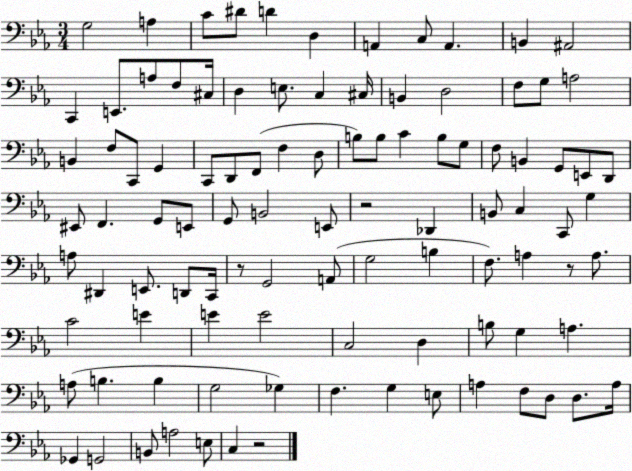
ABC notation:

X:1
T:
M:3/4
L:1/8
K:Eb clef=bass
G,4 =A,2 | C ^D =D2 =D,2 | =A,,2 C, =A,,3 | =B,,2 ^A,,4 |
C,,2 =E,,3/2 =A, F, ^C,/2 | D,2 =E,3/2 C,2 ^C,/2 | =B,,2 D,4 | F, G, =A,4 |
=B,,2 F, C,, G,,2 | C,, D,, (F,, F,2 D, | =B,) =B, C2 =B, G, | F, =B,,2 G,, =E,, D,, |
^E,, F,,3 G,, =E,, | G,, =B,,4 =E,, | z4 _D,,2 | =B,, C,2 C,, G,2 |
=A, ^D,,2 =E,,3/2 =D,, C,,/2 | z G,,4 (=A,, | G,4 =B,2 | F,3/2) =A,2 z =A,3/2 |
C4 =E2 | =E2 =E4 | C,4 D,2 | =B, G,2 =A,3 |
(=A, =B,3 =B,2 | G,4 _G,2) | F,3 G,2 =E, | =A,2 F, D, D,3/2 =A,/2 |
_G,,2 =G,,4 | =B,, =A,4 =E, | C,2 z4 |]